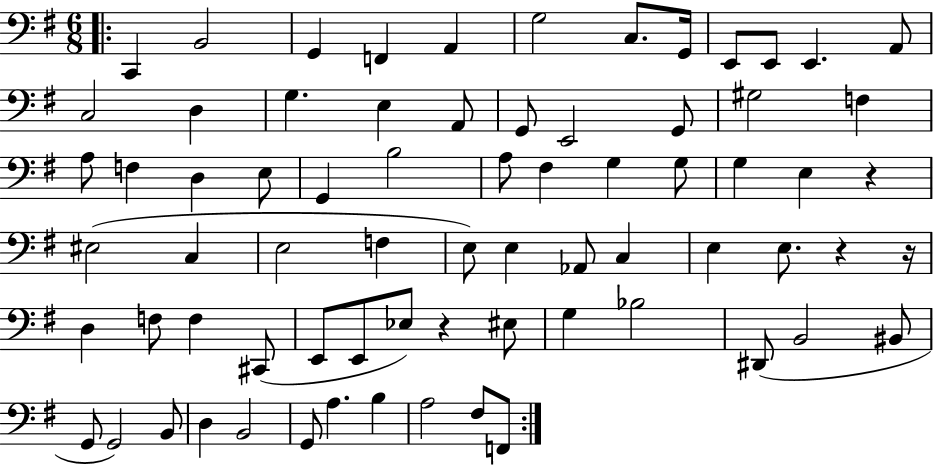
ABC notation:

X:1
T:
M:6/8
L:1/8
K:G clef=bass
|: C,,2 B,,4 | G,,2 =F,,2 A,,2 | G,4 C,3/2 G,,/2 | E,, E,, E,,3 A,, |
C,4 D,2 | G,3 E,2 A,, | G,, E,,4 G,, | ^G,4 =F,2 |
A, =F,2 D,2 E, | G,,2 B,4 | A, F,2 G,2 G, | G,2 E,2 z2 |
(^E,4 C,2 | E,4 =F,2 | E,) E,2 _A,, C,2 | E,2 E,3/2 z2 z/2 |
D,2 =F, =F,2 (^C,, | E,, E,, _E,) z2 ^E, | G,2 _B,4 | (^D,, B,,4 ^B,, |
G,, G,,4) B,, | D,2 B,,4 | G,, A,3 B,2 | A,4 F, =F,, :|